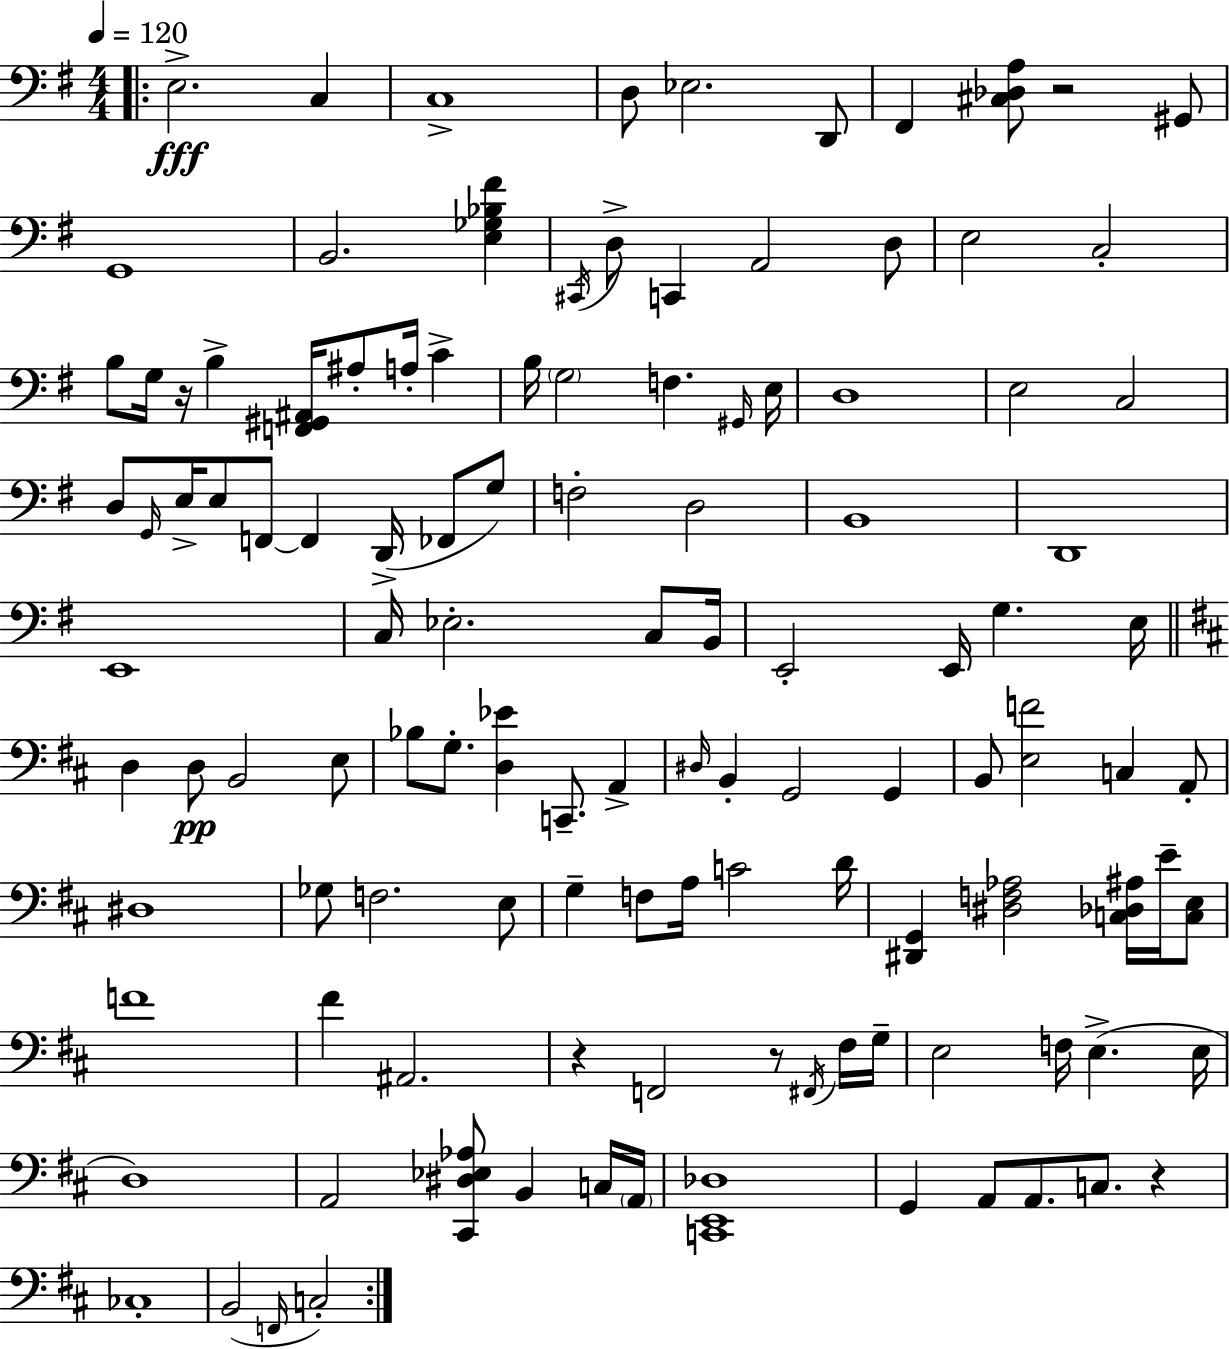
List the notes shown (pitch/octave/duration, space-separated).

E3/h. C3/q C3/w D3/e Eb3/h. D2/e F#2/q [C#3,Db3,A3]/e R/h G#2/e G2/w B2/h. [E3,Gb3,Bb3,F#4]/q {C#2/s} D3/e C2/q A2/h D3/e E3/h C3/h B3/e G3/s R/s B3/q [F2,G#2,A#2]/s A#3/e A3/s C4/q B3/s G3/h F3/q. {G#2/s} E3/s D3/w E3/h C3/h D3/e {G2/s} E3/s E3/e F2/e F2/q D2/s Fb2/e G3/e F3/h D3/h B2/w D2/w E2/w C3/s Eb3/h. C3/e B2/s E2/h E2/s G3/q. E3/s D3/q D3/e B2/h E3/e Bb3/e G3/e. [D3,Eb4]/q C2/e. A2/q {D#3/s} B2/q G2/h G2/q B2/e [E3,F4]/h C3/q A2/e D#3/w Gb3/e F3/h. E3/e G3/q F3/e A3/s C4/h D4/s [D#2,G2]/q [D#3,F3,Ab3]/h [C3,Db3,A#3]/s E4/s [C3,E3]/e F4/w F#4/q A#2/h. R/q F2/h R/e {F#2/s} F#3/s G3/s E3/h F3/s E3/q. E3/s D3/w A2/h [C#2,D#3,Eb3,Ab3]/e B2/q C3/s A2/s [C2,E2,Db3]/w G2/q A2/e A2/e. C3/e. R/q Cb3/w B2/h {F2/s} C3/h